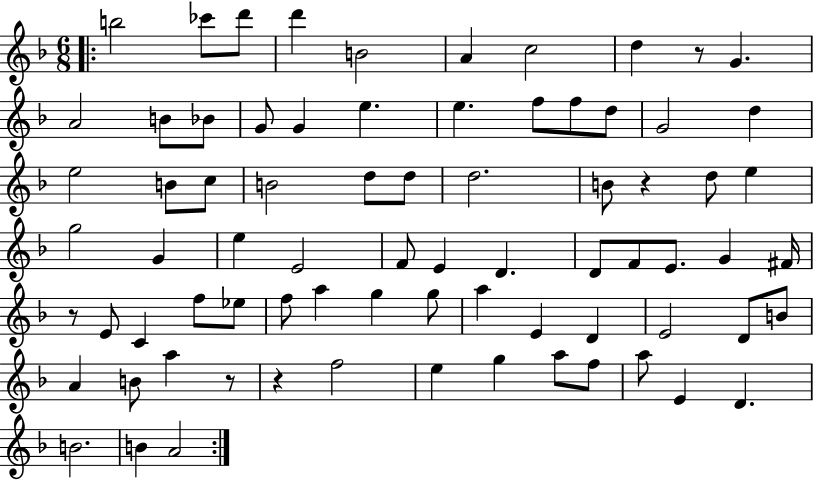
{
  \clef treble
  \numericTimeSignature
  \time 6/8
  \key f \major
  \repeat volta 2 { \bar ".|:" b''2 ces'''8 d'''8 | d'''4 b'2 | a'4 c''2 | d''4 r8 g'4. | \break a'2 b'8 bes'8 | g'8 g'4 e''4. | e''4. f''8 f''8 d''8 | g'2 d''4 | \break e''2 b'8 c''8 | b'2 d''8 d''8 | d''2. | b'8 r4 d''8 e''4 | \break g''2 g'4 | e''4 e'2 | f'8 e'4 d'4. | d'8 f'8 e'8. g'4 fis'16 | \break r8 e'8 c'4 f''8 ees''8 | f''8 a''4 g''4 g''8 | a''4 e'4 d'4 | e'2 d'8 b'8 | \break a'4 b'8 a''4 r8 | r4 f''2 | e''4 g''4 a''8 f''8 | a''8 e'4 d'4. | \break b'2. | b'4 a'2 | }
}